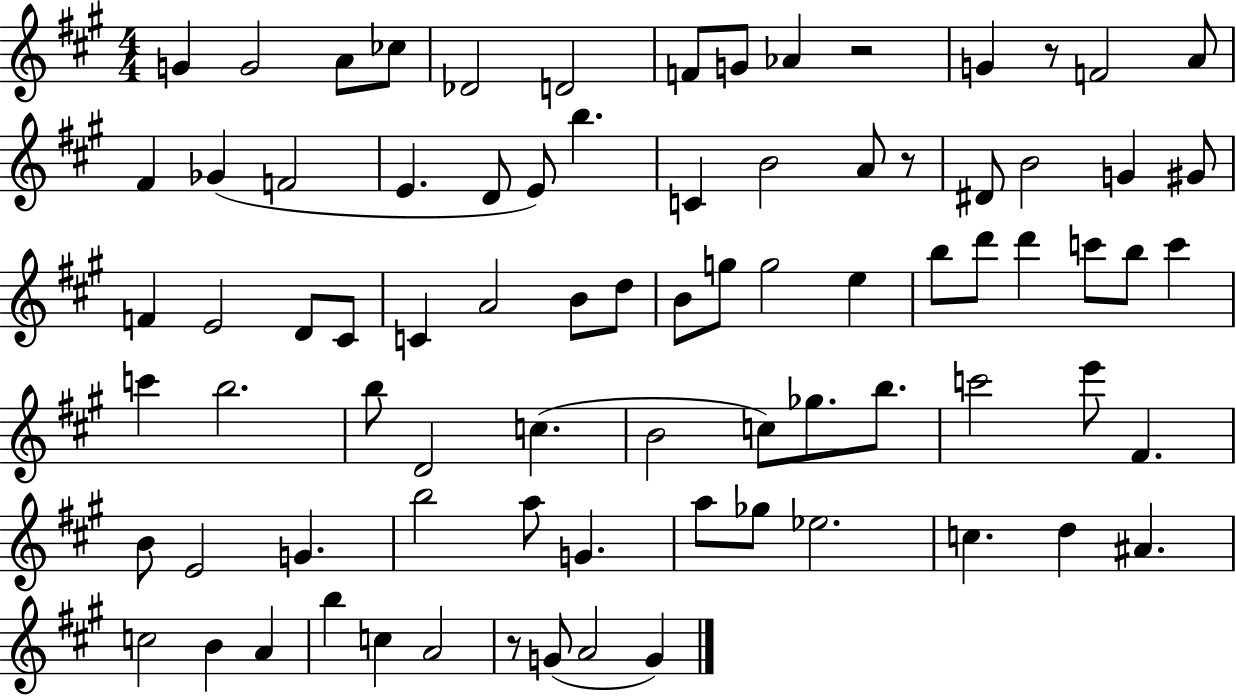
{
  \clef treble
  \numericTimeSignature
  \time 4/4
  \key a \major
  g'4 g'2 a'8 ces''8 | des'2 d'2 | f'8 g'8 aes'4 r2 | g'4 r8 f'2 a'8 | \break fis'4 ges'4( f'2 | e'4. d'8 e'8) b''4. | c'4 b'2 a'8 r8 | dis'8 b'2 g'4 gis'8 | \break f'4 e'2 d'8 cis'8 | c'4 a'2 b'8 d''8 | b'8 g''8 g''2 e''4 | b''8 d'''8 d'''4 c'''8 b''8 c'''4 | \break c'''4 b''2. | b''8 d'2 c''4.( | b'2 c''8) ges''8. b''8. | c'''2 e'''8 fis'4. | \break b'8 e'2 g'4. | b''2 a''8 g'4. | a''8 ges''8 ees''2. | c''4. d''4 ais'4. | \break c''2 b'4 a'4 | b''4 c''4 a'2 | r8 g'8( a'2 g'4) | \bar "|."
}